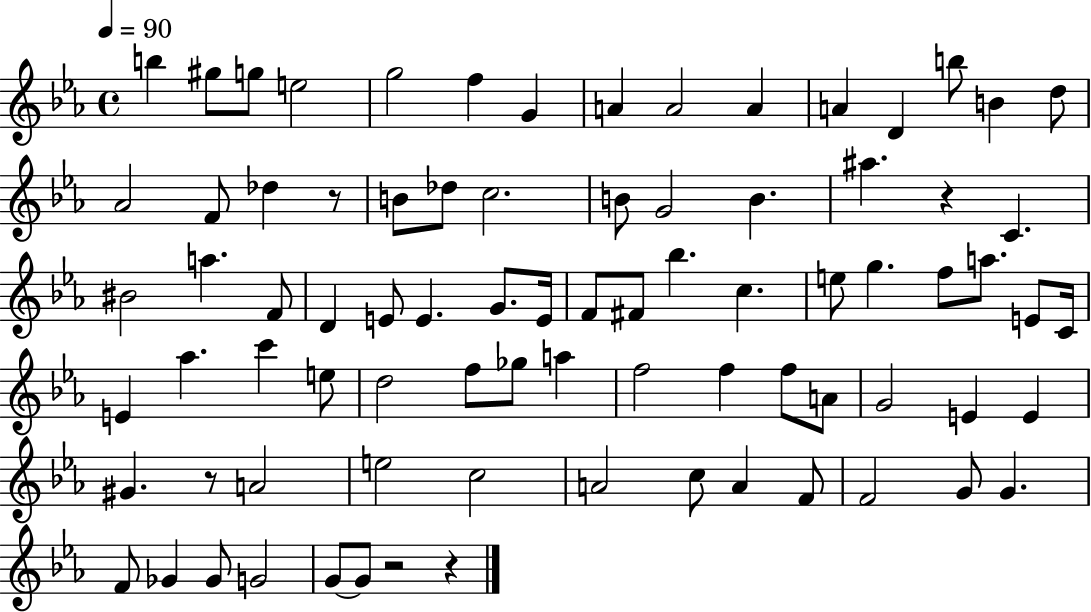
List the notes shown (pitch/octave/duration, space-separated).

B5/q G#5/e G5/e E5/h G5/h F5/q G4/q A4/q A4/h A4/q A4/q D4/q B5/e B4/q D5/e Ab4/h F4/e Db5/q R/e B4/e Db5/e C5/h. B4/e G4/h B4/q. A#5/q. R/q C4/q. B#4/h A5/q. F4/e D4/q E4/e E4/q. G4/e. E4/s F4/e F#4/e Bb5/q. C5/q. E5/e G5/q. F5/e A5/e. E4/e C4/s E4/q Ab5/q. C6/q E5/e D5/h F5/e Gb5/e A5/q F5/h F5/q F5/e A4/e G4/h E4/q E4/q G#4/q. R/e A4/h E5/h C5/h A4/h C5/e A4/q F4/e F4/h G4/e G4/q. F4/e Gb4/q Gb4/e G4/h G4/e G4/e R/h R/q